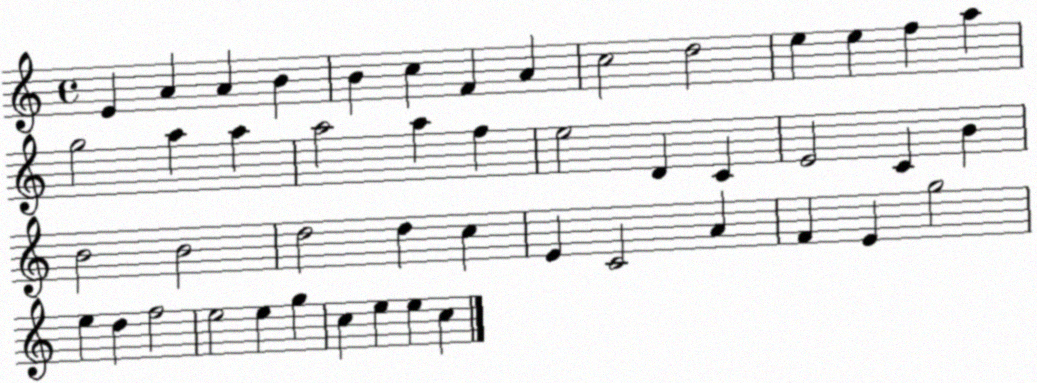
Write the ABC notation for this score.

X:1
T:
M:C
L:1/8
K:C
E2 A2 A2 B2 | B2 c2 F2 A2 | c4 d4 | e2 e2 f2 a2 |
g4 a2 a2 | a4 a2 f2 | e4 D2 C2 | E4 C2 B2 |
B4 B4 | d4 d2 c2 | E2 C4 A2 | F2 E2 g4 |
e2 d2 f4 | e4 e2 g2 | c2 e2 e2 c2 |]